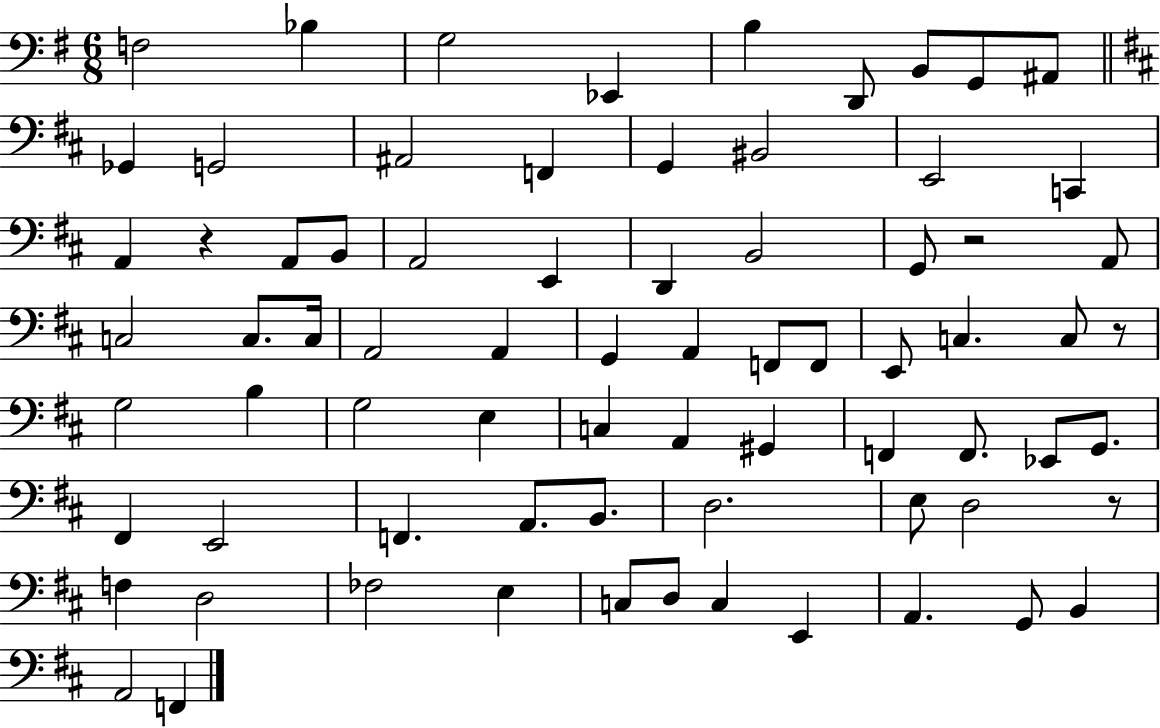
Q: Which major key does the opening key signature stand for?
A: G major